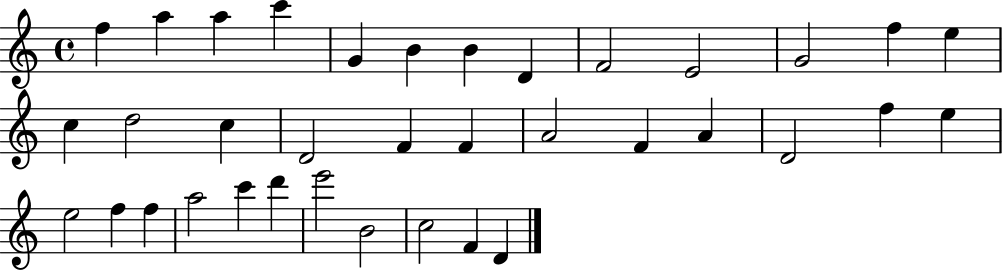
X:1
T:
M:C
L:1/8
K:C
f2 a2 a2 c'2 | G2 B2 B2 D2 | F4 E4 | G4 f2 e2 |
c2 d4 c2 | D4 F2 F2 | A4 F2 A2 | D4 f2 e2 |
e4 f2 f2 | a4 c'2 d'2 | e'4 B4 | c4 F2 D2 |]